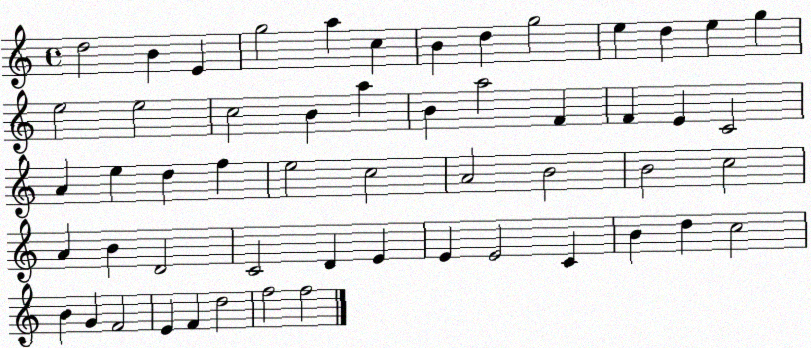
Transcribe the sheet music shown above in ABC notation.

X:1
T:
M:C
L:1/8
K:C
d4 B2 E2 | g4 a2 c2 | B2 d2 g4 | e2 d2 e2 g2 |
e4 e4 | c4 B2 a2 | B2 a4 F2 | F2 E2 C4 |
A2 e2 d2 f2 | e4 c4 | A4 B4 | B4 c4 |
A2 B2 D4 | C4 D2 E2 | E2 E4 C2 | B2 d2 c4 |
B2 G2 F4 | E2 F2 d4 | f4 f4 |]